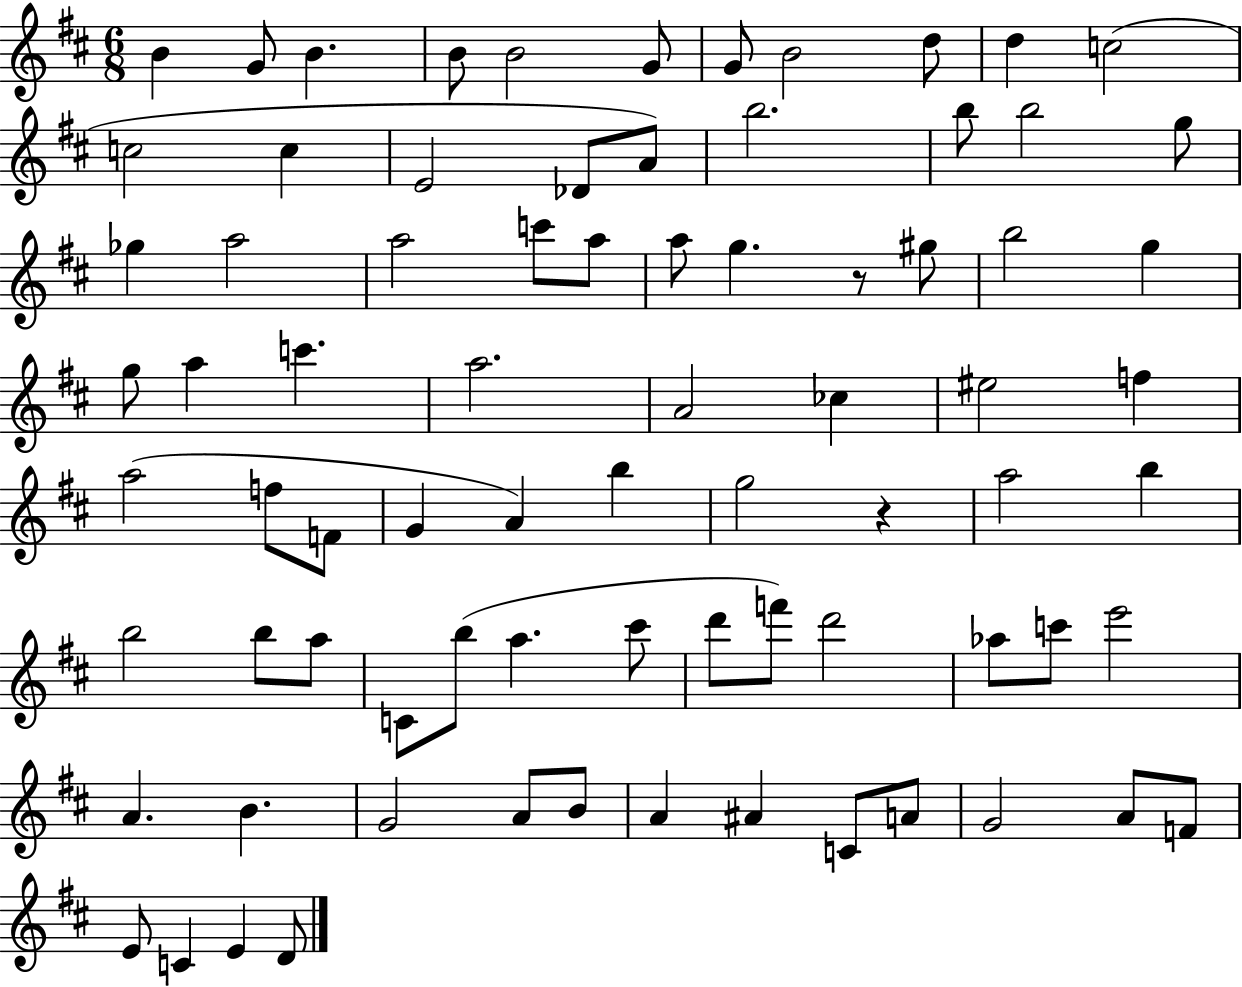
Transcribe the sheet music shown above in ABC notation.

X:1
T:
M:6/8
L:1/8
K:D
B2 G B3 | B B4 G | G B4 d | d2 (=c4 |
=c4 =c2 | E4 _D A) | b6 | b b4 g |
_g2 a4 | a4 =c' a | a g3 z ^g | b4 g2 |
g a2 =c'3 | a6 | A4 _c2 | ^e4 =f2 |
(a4 =f =F | G2 A2) b2 | g4 z2 | a4 b2 |
b4 b a | =C (b a3 ^c' | d' =f') d'4 | _a =c' e'4 |
A3 B3 | G4 A B | A2 ^A2 =C =A | G4 A =F |
E =C2 E2 D |]